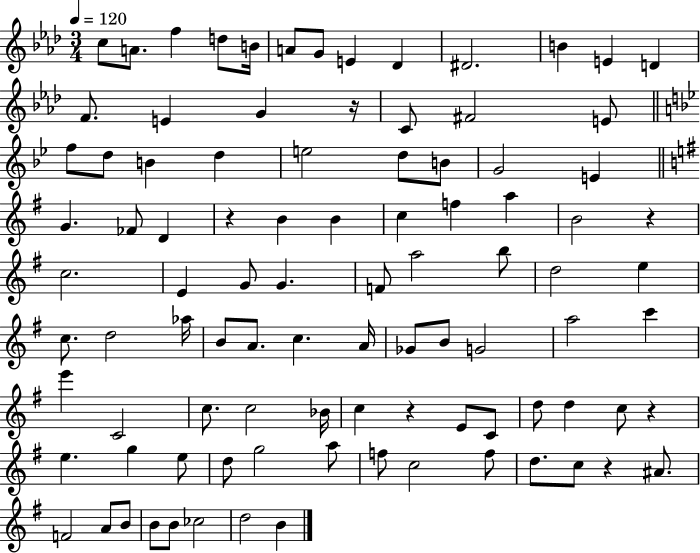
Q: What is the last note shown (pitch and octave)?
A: B4